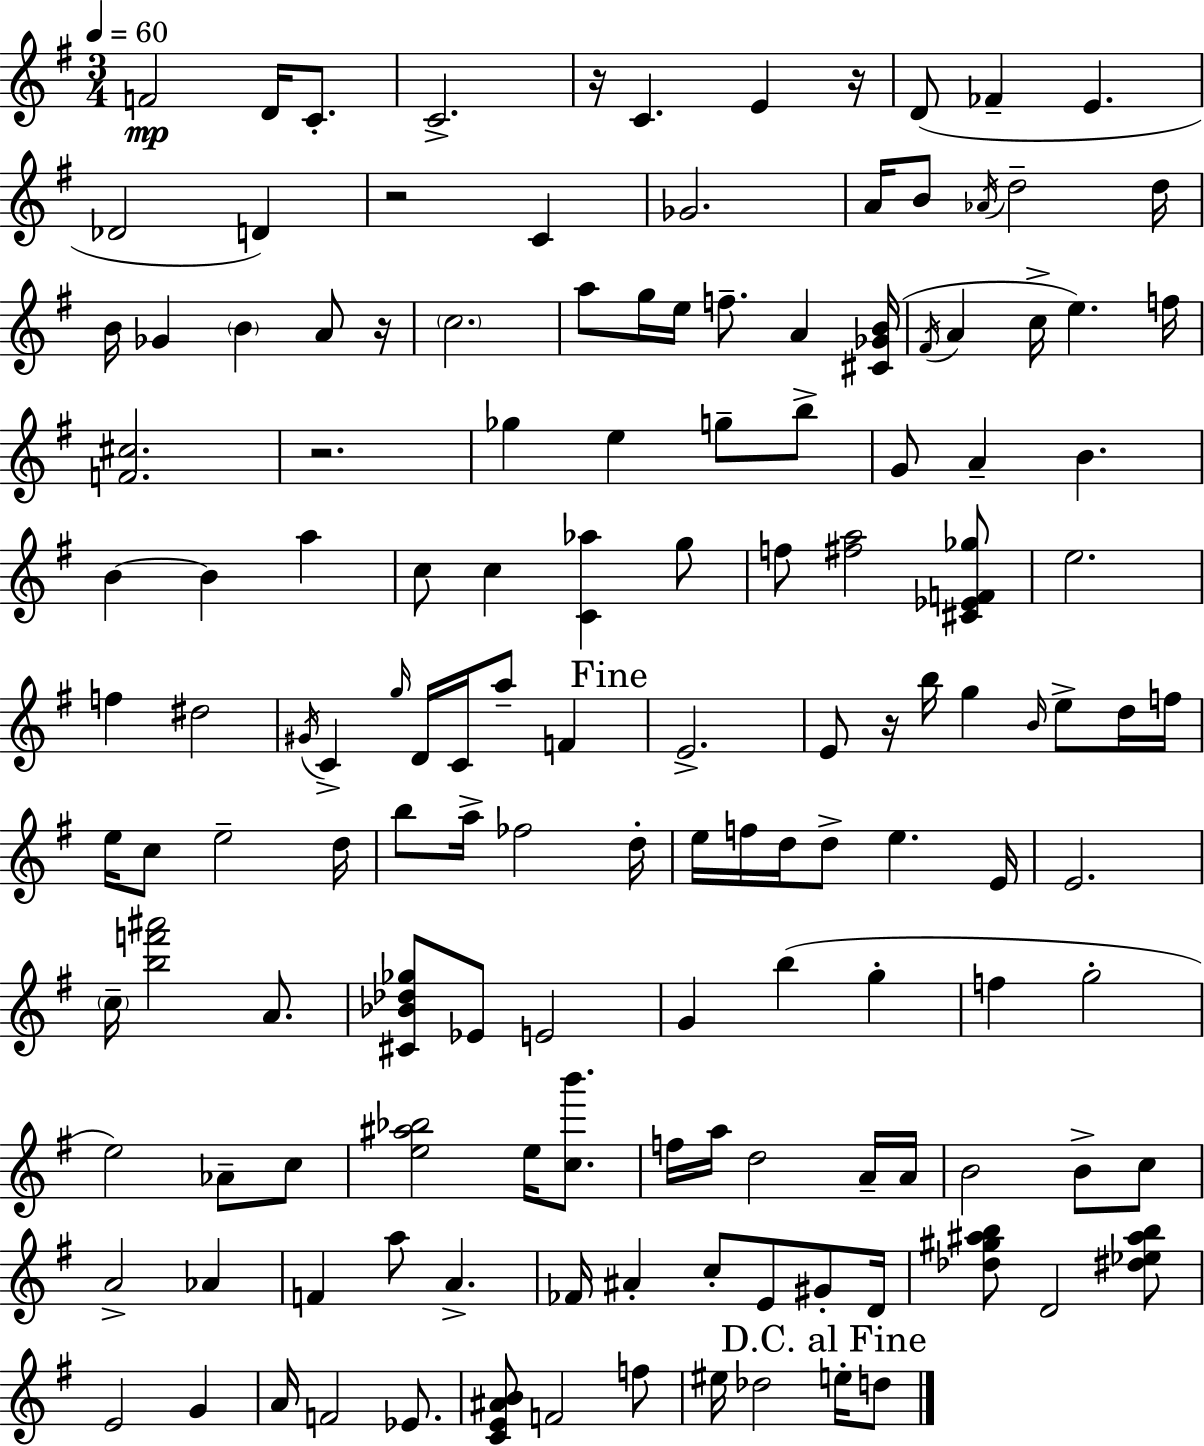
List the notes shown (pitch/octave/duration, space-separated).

F4/h D4/s C4/e. C4/h. R/s C4/q. E4/q R/s D4/e Fb4/q E4/q. Db4/h D4/q R/h C4/q Gb4/h. A4/s B4/e {Ab4/s} D5/h D5/s B4/s Gb4/q B4/q A4/e R/s C5/h. A5/e G5/s E5/s F5/e. A4/q [C#4,Gb4,B4]/s {F#4/s} A4/q C5/s E5/q. F5/s [F4,C#5]/h. R/h. Gb5/q E5/q G5/e B5/e G4/e A4/q B4/q. B4/q B4/q A5/q C5/e C5/q [C4,Ab5]/q G5/e F5/e [F#5,A5]/h [C#4,Eb4,F4,Gb5]/e E5/h. F5/q D#5/h {G#4/s} C4/q {G5/s} D4/s C4/s A5/e F4/q E4/h. E4/e R/s B5/s G5/q {B4/s} E5/e D5/s F5/s E5/s C5/e E5/h D5/s B5/e A5/s Fb5/h D5/s E5/s F5/s D5/s D5/e E5/q. E4/s E4/h. C5/s [B5,F6,A#6]/h A4/e. [C#4,Bb4,Db5,Gb5]/e Eb4/e E4/h G4/q B5/q G5/q F5/q G5/h E5/h Ab4/e C5/e [E5,A#5,Bb5]/h E5/s [C5,B6]/e. F5/s A5/s D5/h A4/s A4/s B4/h B4/e C5/e A4/h Ab4/q F4/q A5/e A4/q. Fb4/s A#4/q C5/e E4/e G#4/e D4/s [Db5,G#5,A#5,B5]/e D4/h [D#5,Eb5,A#5,B5]/e E4/h G4/q A4/s F4/h Eb4/e. [C4,E4,A#4,B4]/e F4/h F5/e E#5/s Db5/h E5/s D5/e